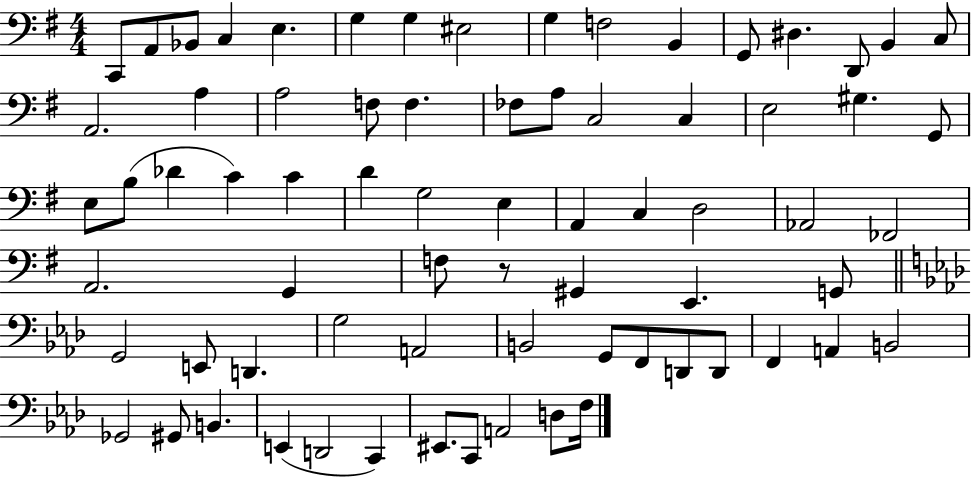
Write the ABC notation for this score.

X:1
T:
M:4/4
L:1/8
K:G clef=bass
C,, A,, _B,, C,2 E,3 | G,2 G,2 ^E,4 | G,2 =F,4 B,,2 | G,, ^D,3 =D,, B,,2 C, |
A,,6 A,2 | A,4 =F, =F,3 | _F, A, C,4 C,2 | E,4 ^G,3 =G,, |
E, (B, _D2 C2) C2 | D2 G,4 E,2 | A,,2 C,2 D,4 | _A,,4 _F,,4 |
A,,6 G,,2 | =F, z ^G,,2 E,,3 =G,, ||
K:Fm clef=bass
G,,4 =E,, =D,,3 | G,4 =A,,4 | =B,,4 G,, F,, =D,, =D,, | F,,2 =A,,2 =B,,4 |
_G,,4 ^G,, =B,,3 | (=E,,2 =D,,4 C,,2) | ^E,,3/2 C,, =A,,4 =D, F,/2 |]